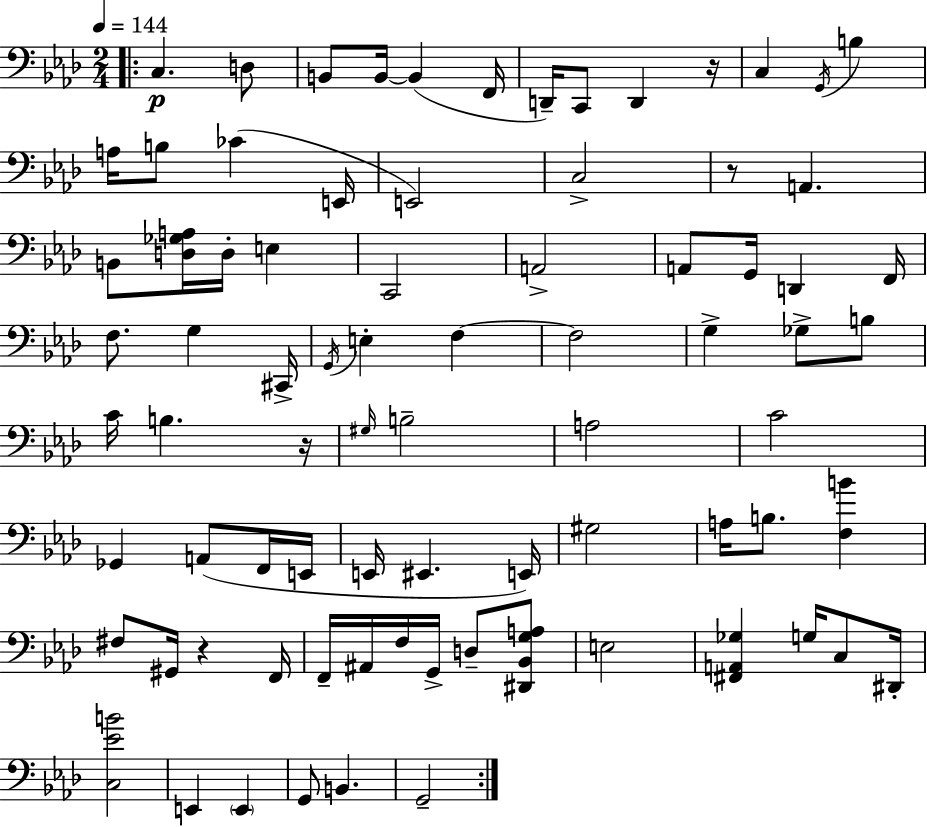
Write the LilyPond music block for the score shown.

{
  \clef bass
  \numericTimeSignature
  \time 2/4
  \key aes \major
  \tempo 4 = 144
  \repeat volta 2 { \bar ".|:" c4.\p d8 | b,8 b,16~ b,4( f,16 | d,16--) c,8 d,4 r16 | c4 \acciaccatura { g,16 } b4 | \break a16 b8 ces'4( e,16 | e,2) | c2-> | r8 a,4. | \break b,8 <d ges a>16 d16-. e4 | c,2 | a,2-> | a,8 g,16 d,4 f,16 | \break f8. g4 cis,16-> | \acciaccatura { g,16 } e4-. f4~ | f2 | g4-> ges8-> b8 | \break c'16 b4. r16 | \grace { gis16 } b2-- | a2 | c'2 | \break ges,4 a,8( f,16 e,16 | e,16 eis,4. e,16) | gis2 | a16 b8. <f b'>4 | \break fis8 gis,16 r4 f,16 | f,16-- ais,16 f16 g,16-> d8-- <dis, bes, g a>8 | e2 | <fis, a, ges>4 g16 c8 dis,16-. | \break <c ees' b'>2 | e,4 \parenthesize e,4 | g,8 b,4. | g,2-- | \break }
}